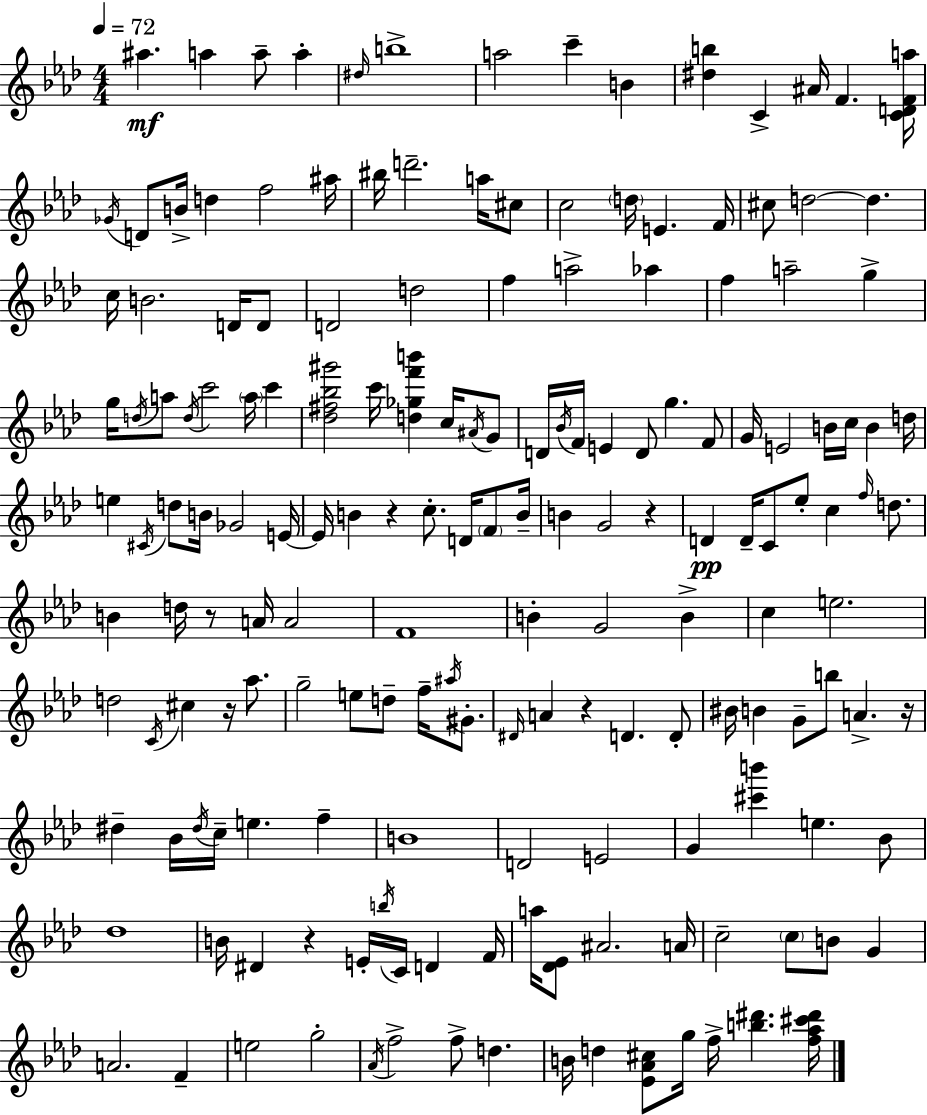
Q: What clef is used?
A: treble